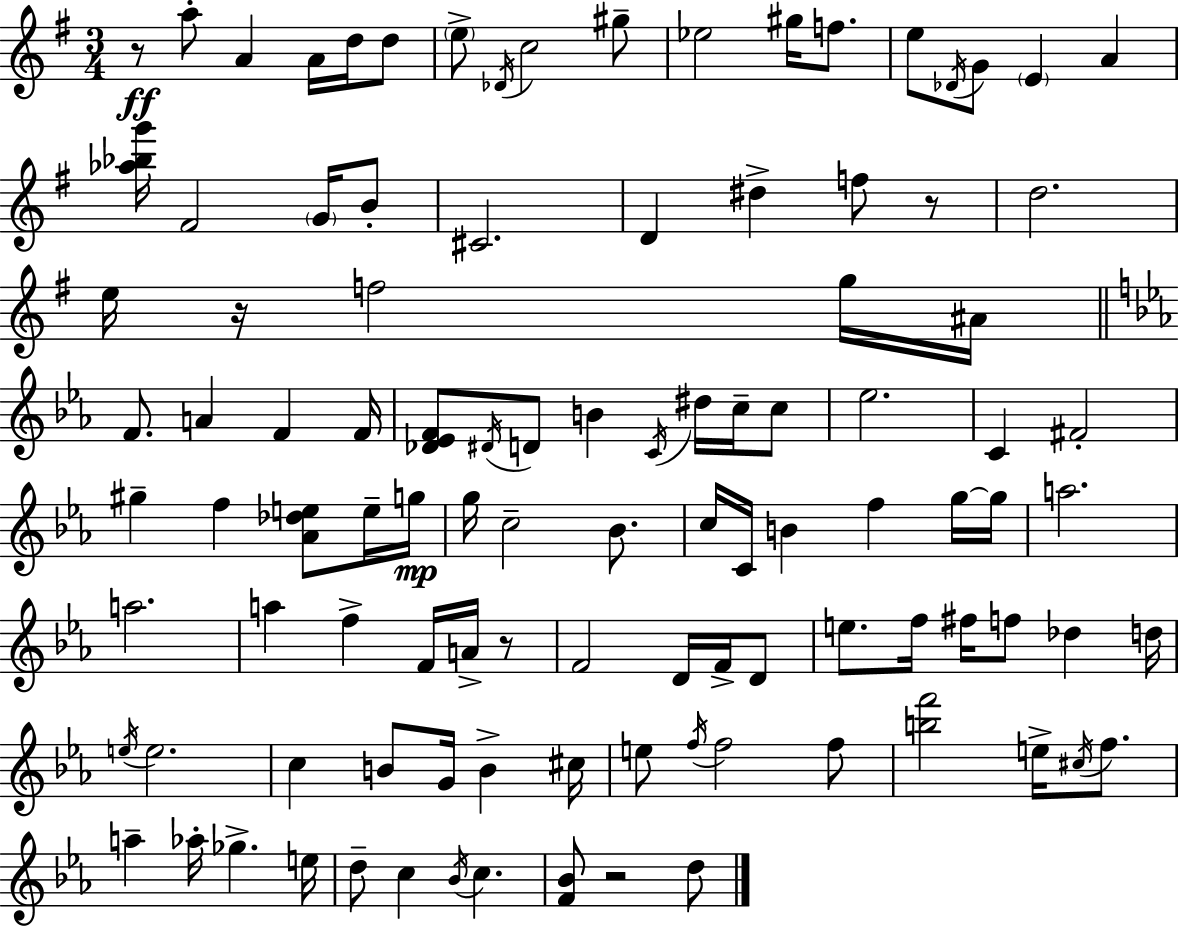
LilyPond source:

{
  \clef treble
  \numericTimeSignature
  \time 3/4
  \key g \major
  r8\ff a''8-. a'4 a'16 d''16 d''8 | \parenthesize e''8-> \acciaccatura { des'16 } c''2 gis''8-- | ees''2 gis''16 f''8. | e''8 \acciaccatura { des'16 } g'8 \parenthesize e'4 a'4 | \break <aes'' bes'' g'''>16 fis'2 \parenthesize g'16 b'8-. | cis'2. | d'4 dis''4-> f''8 r8 | d''2. | \break e''16 r16 f''2 g''16 ais'16 | \bar "||" \break \key ees \major f'8. a'4 f'4 f'16 | <des' ees' f'>8 \acciaccatura { dis'16 } d'8 b'4 \acciaccatura { c'16 } dis''16 c''16-- c''8 | ees''2. | c'4 fis'2-. | \break gis''4-- f''4 <aes' des'' e''>8 e''16-- g''16\mp | g''16 c''2-- bes'8. | c''16 c'16 b'4 f''4 g''16~ g''16 | a''2. | \break a''2. | a''4 f''4-> f'16 a'16-> r8 | f'2 d'16 f'16-> d'8 | e''8. f''16 fis''16 f''8 des''4 d''16 | \break \acciaccatura { e''16 } e''2. | c''4 b'8 g'16 b'4-> cis''16 | e''8 \acciaccatura { f''16 } f''2 f''8 | <b'' f'''>2 e''16-> \acciaccatura { cis''16 } f''8. | \break a''4-- aes''16-. ges''4.-> e''16 | d''8-- c''4 \acciaccatura { bes'16 } c''4. | <f' bes'>8 r2 d''8 | \bar "|."
}